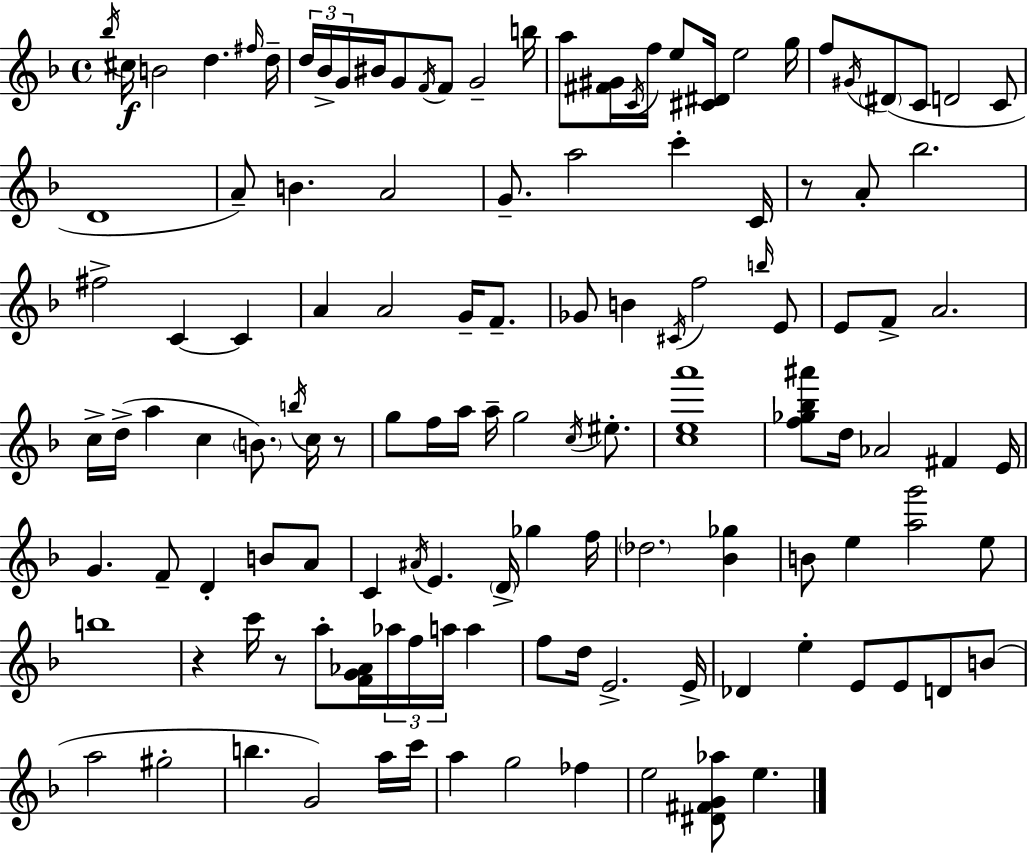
{Bb5/s} C#5/s B4/h D5/q. {F#5/s} D5/s 3(D5/s Bb4/s G4/s) B#4/s G4/e {F4/s} F4/e G4/h B5/s A5/e [F#4,G#4]/s {C4/s} F5/s E5/e [C#4,D#4]/s E5/h G5/s F5/e {G#4/s} D#4/e C4/e D4/h C4/e D4/w A4/e B4/q. A4/h G4/e. A5/h C6/q C4/s R/e A4/e Bb5/h. F#5/h C4/q C4/q A4/q A4/h G4/s F4/e. Gb4/e B4/q {C#4/s} F5/h {B5/s} E4/e E4/e F4/e A4/h. C5/s D5/s A5/q C5/q B4/e. {B5/s} C5/s R/e G5/e F5/s A5/s A5/s G5/h {C5/s} E#5/e. [C5,E5,A6]/w [F5,Gb5,Bb5,A#6]/e D5/s Ab4/h F#4/q E4/s G4/q. F4/e D4/q B4/e A4/e C4/q {A#4/s} E4/q. D4/s Gb5/q F5/s Db5/h. [Bb4,Gb5]/q B4/e E5/q [A5,G6]/h E5/e B5/w R/q C6/s R/e A5/e [F4,G4,Ab4]/s 3(Ab5/s F5/s A5/s) A5/q F5/e D5/s E4/h. E4/s Db4/q E5/q E4/e E4/e D4/e B4/e A5/h G#5/h B5/q. G4/h A5/s C6/s A5/q G5/h Fb5/q E5/h [D#4,F#4,G4,Ab5]/e E5/q.